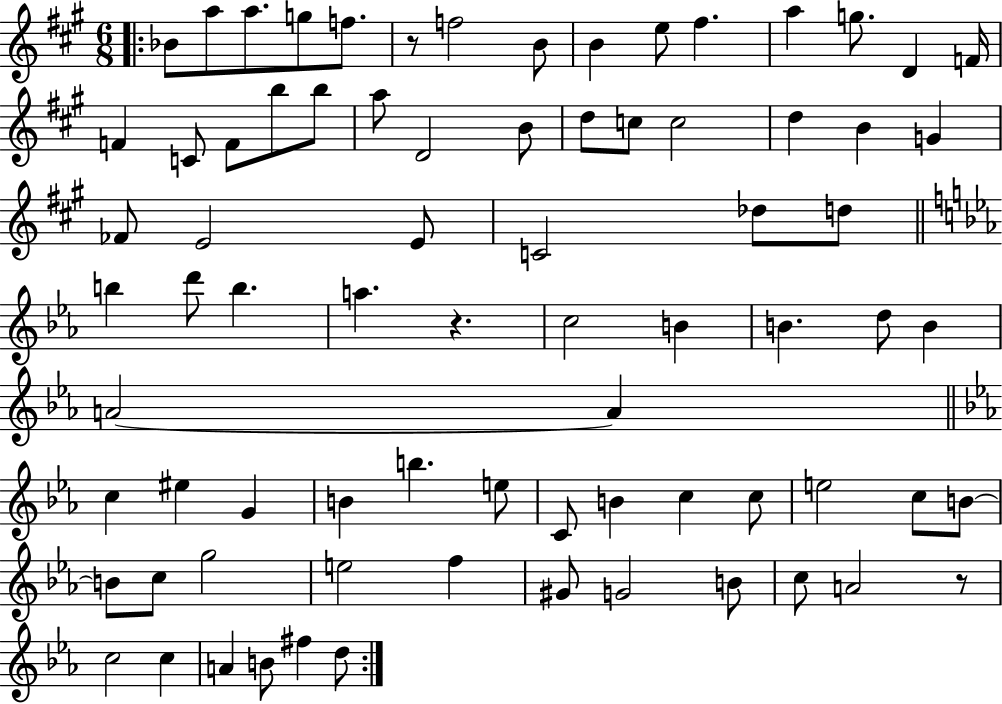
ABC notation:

X:1
T:
M:6/8
L:1/8
K:A
|: _B a a3/2 =g =f3/2 | z =f4 B | B2 e f3 | a2 =g3/2 D2 =F/2 |
=F2 =C =F b b | a D4 B | d =c =c4 | d2 B2 =G2 |
_F E4 E | =C4 _d =d ||
K:Eb
=b2 d' =b3 | =a3 z3 | c4 =B2 | =B3 d =B2 |
=A4- =A2 ||
K:Cm
c2 ^e2 G2 | =B2 =b3 =e | C =B2 c2 c | =e4 c =B- |
=B c g4 | =e4 f2 | ^G =G4 =B | c =A4 z |
c4 c2 | =A2 =B ^f2 d :|